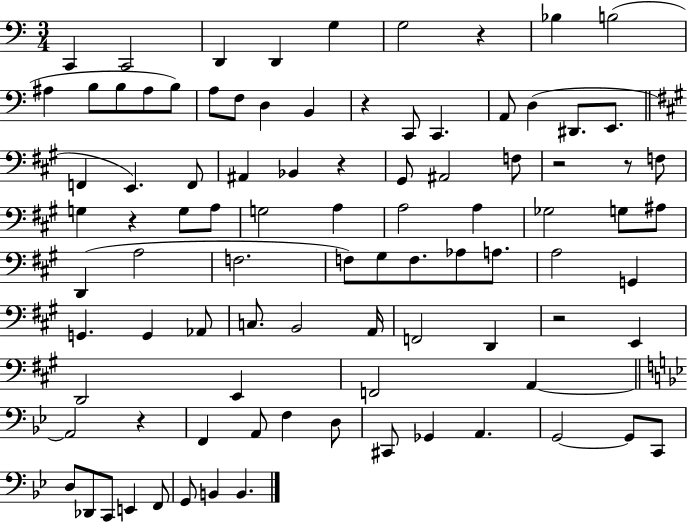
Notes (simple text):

C2/q C2/h D2/q D2/q G3/q G3/h R/q Bb3/q B3/h A#3/q B3/e B3/e A#3/e B3/e A3/e F3/e D3/q B2/q R/q C2/e C2/q. A2/e D3/q D#2/e. E2/e. F2/q E2/q. F2/e A#2/q Bb2/q R/q G#2/e A#2/h F3/e R/h R/e F3/e G3/q R/q G3/e A3/e G3/h A3/q A3/h A3/q Gb3/h G3/e A#3/e D2/q A3/h F3/h. F3/e G#3/e F3/e. Ab3/e A3/e. A3/h G2/q G2/q. G2/q Ab2/e C3/e. B2/h A2/s F2/h D2/q R/h E2/q D2/h E2/q F2/h A2/q A2/h R/q F2/q A2/e F3/q D3/e C#2/e Gb2/q A2/q. G2/h G2/e C2/e D3/e Db2/e C2/e E2/q F2/e G2/e B2/q B2/q.